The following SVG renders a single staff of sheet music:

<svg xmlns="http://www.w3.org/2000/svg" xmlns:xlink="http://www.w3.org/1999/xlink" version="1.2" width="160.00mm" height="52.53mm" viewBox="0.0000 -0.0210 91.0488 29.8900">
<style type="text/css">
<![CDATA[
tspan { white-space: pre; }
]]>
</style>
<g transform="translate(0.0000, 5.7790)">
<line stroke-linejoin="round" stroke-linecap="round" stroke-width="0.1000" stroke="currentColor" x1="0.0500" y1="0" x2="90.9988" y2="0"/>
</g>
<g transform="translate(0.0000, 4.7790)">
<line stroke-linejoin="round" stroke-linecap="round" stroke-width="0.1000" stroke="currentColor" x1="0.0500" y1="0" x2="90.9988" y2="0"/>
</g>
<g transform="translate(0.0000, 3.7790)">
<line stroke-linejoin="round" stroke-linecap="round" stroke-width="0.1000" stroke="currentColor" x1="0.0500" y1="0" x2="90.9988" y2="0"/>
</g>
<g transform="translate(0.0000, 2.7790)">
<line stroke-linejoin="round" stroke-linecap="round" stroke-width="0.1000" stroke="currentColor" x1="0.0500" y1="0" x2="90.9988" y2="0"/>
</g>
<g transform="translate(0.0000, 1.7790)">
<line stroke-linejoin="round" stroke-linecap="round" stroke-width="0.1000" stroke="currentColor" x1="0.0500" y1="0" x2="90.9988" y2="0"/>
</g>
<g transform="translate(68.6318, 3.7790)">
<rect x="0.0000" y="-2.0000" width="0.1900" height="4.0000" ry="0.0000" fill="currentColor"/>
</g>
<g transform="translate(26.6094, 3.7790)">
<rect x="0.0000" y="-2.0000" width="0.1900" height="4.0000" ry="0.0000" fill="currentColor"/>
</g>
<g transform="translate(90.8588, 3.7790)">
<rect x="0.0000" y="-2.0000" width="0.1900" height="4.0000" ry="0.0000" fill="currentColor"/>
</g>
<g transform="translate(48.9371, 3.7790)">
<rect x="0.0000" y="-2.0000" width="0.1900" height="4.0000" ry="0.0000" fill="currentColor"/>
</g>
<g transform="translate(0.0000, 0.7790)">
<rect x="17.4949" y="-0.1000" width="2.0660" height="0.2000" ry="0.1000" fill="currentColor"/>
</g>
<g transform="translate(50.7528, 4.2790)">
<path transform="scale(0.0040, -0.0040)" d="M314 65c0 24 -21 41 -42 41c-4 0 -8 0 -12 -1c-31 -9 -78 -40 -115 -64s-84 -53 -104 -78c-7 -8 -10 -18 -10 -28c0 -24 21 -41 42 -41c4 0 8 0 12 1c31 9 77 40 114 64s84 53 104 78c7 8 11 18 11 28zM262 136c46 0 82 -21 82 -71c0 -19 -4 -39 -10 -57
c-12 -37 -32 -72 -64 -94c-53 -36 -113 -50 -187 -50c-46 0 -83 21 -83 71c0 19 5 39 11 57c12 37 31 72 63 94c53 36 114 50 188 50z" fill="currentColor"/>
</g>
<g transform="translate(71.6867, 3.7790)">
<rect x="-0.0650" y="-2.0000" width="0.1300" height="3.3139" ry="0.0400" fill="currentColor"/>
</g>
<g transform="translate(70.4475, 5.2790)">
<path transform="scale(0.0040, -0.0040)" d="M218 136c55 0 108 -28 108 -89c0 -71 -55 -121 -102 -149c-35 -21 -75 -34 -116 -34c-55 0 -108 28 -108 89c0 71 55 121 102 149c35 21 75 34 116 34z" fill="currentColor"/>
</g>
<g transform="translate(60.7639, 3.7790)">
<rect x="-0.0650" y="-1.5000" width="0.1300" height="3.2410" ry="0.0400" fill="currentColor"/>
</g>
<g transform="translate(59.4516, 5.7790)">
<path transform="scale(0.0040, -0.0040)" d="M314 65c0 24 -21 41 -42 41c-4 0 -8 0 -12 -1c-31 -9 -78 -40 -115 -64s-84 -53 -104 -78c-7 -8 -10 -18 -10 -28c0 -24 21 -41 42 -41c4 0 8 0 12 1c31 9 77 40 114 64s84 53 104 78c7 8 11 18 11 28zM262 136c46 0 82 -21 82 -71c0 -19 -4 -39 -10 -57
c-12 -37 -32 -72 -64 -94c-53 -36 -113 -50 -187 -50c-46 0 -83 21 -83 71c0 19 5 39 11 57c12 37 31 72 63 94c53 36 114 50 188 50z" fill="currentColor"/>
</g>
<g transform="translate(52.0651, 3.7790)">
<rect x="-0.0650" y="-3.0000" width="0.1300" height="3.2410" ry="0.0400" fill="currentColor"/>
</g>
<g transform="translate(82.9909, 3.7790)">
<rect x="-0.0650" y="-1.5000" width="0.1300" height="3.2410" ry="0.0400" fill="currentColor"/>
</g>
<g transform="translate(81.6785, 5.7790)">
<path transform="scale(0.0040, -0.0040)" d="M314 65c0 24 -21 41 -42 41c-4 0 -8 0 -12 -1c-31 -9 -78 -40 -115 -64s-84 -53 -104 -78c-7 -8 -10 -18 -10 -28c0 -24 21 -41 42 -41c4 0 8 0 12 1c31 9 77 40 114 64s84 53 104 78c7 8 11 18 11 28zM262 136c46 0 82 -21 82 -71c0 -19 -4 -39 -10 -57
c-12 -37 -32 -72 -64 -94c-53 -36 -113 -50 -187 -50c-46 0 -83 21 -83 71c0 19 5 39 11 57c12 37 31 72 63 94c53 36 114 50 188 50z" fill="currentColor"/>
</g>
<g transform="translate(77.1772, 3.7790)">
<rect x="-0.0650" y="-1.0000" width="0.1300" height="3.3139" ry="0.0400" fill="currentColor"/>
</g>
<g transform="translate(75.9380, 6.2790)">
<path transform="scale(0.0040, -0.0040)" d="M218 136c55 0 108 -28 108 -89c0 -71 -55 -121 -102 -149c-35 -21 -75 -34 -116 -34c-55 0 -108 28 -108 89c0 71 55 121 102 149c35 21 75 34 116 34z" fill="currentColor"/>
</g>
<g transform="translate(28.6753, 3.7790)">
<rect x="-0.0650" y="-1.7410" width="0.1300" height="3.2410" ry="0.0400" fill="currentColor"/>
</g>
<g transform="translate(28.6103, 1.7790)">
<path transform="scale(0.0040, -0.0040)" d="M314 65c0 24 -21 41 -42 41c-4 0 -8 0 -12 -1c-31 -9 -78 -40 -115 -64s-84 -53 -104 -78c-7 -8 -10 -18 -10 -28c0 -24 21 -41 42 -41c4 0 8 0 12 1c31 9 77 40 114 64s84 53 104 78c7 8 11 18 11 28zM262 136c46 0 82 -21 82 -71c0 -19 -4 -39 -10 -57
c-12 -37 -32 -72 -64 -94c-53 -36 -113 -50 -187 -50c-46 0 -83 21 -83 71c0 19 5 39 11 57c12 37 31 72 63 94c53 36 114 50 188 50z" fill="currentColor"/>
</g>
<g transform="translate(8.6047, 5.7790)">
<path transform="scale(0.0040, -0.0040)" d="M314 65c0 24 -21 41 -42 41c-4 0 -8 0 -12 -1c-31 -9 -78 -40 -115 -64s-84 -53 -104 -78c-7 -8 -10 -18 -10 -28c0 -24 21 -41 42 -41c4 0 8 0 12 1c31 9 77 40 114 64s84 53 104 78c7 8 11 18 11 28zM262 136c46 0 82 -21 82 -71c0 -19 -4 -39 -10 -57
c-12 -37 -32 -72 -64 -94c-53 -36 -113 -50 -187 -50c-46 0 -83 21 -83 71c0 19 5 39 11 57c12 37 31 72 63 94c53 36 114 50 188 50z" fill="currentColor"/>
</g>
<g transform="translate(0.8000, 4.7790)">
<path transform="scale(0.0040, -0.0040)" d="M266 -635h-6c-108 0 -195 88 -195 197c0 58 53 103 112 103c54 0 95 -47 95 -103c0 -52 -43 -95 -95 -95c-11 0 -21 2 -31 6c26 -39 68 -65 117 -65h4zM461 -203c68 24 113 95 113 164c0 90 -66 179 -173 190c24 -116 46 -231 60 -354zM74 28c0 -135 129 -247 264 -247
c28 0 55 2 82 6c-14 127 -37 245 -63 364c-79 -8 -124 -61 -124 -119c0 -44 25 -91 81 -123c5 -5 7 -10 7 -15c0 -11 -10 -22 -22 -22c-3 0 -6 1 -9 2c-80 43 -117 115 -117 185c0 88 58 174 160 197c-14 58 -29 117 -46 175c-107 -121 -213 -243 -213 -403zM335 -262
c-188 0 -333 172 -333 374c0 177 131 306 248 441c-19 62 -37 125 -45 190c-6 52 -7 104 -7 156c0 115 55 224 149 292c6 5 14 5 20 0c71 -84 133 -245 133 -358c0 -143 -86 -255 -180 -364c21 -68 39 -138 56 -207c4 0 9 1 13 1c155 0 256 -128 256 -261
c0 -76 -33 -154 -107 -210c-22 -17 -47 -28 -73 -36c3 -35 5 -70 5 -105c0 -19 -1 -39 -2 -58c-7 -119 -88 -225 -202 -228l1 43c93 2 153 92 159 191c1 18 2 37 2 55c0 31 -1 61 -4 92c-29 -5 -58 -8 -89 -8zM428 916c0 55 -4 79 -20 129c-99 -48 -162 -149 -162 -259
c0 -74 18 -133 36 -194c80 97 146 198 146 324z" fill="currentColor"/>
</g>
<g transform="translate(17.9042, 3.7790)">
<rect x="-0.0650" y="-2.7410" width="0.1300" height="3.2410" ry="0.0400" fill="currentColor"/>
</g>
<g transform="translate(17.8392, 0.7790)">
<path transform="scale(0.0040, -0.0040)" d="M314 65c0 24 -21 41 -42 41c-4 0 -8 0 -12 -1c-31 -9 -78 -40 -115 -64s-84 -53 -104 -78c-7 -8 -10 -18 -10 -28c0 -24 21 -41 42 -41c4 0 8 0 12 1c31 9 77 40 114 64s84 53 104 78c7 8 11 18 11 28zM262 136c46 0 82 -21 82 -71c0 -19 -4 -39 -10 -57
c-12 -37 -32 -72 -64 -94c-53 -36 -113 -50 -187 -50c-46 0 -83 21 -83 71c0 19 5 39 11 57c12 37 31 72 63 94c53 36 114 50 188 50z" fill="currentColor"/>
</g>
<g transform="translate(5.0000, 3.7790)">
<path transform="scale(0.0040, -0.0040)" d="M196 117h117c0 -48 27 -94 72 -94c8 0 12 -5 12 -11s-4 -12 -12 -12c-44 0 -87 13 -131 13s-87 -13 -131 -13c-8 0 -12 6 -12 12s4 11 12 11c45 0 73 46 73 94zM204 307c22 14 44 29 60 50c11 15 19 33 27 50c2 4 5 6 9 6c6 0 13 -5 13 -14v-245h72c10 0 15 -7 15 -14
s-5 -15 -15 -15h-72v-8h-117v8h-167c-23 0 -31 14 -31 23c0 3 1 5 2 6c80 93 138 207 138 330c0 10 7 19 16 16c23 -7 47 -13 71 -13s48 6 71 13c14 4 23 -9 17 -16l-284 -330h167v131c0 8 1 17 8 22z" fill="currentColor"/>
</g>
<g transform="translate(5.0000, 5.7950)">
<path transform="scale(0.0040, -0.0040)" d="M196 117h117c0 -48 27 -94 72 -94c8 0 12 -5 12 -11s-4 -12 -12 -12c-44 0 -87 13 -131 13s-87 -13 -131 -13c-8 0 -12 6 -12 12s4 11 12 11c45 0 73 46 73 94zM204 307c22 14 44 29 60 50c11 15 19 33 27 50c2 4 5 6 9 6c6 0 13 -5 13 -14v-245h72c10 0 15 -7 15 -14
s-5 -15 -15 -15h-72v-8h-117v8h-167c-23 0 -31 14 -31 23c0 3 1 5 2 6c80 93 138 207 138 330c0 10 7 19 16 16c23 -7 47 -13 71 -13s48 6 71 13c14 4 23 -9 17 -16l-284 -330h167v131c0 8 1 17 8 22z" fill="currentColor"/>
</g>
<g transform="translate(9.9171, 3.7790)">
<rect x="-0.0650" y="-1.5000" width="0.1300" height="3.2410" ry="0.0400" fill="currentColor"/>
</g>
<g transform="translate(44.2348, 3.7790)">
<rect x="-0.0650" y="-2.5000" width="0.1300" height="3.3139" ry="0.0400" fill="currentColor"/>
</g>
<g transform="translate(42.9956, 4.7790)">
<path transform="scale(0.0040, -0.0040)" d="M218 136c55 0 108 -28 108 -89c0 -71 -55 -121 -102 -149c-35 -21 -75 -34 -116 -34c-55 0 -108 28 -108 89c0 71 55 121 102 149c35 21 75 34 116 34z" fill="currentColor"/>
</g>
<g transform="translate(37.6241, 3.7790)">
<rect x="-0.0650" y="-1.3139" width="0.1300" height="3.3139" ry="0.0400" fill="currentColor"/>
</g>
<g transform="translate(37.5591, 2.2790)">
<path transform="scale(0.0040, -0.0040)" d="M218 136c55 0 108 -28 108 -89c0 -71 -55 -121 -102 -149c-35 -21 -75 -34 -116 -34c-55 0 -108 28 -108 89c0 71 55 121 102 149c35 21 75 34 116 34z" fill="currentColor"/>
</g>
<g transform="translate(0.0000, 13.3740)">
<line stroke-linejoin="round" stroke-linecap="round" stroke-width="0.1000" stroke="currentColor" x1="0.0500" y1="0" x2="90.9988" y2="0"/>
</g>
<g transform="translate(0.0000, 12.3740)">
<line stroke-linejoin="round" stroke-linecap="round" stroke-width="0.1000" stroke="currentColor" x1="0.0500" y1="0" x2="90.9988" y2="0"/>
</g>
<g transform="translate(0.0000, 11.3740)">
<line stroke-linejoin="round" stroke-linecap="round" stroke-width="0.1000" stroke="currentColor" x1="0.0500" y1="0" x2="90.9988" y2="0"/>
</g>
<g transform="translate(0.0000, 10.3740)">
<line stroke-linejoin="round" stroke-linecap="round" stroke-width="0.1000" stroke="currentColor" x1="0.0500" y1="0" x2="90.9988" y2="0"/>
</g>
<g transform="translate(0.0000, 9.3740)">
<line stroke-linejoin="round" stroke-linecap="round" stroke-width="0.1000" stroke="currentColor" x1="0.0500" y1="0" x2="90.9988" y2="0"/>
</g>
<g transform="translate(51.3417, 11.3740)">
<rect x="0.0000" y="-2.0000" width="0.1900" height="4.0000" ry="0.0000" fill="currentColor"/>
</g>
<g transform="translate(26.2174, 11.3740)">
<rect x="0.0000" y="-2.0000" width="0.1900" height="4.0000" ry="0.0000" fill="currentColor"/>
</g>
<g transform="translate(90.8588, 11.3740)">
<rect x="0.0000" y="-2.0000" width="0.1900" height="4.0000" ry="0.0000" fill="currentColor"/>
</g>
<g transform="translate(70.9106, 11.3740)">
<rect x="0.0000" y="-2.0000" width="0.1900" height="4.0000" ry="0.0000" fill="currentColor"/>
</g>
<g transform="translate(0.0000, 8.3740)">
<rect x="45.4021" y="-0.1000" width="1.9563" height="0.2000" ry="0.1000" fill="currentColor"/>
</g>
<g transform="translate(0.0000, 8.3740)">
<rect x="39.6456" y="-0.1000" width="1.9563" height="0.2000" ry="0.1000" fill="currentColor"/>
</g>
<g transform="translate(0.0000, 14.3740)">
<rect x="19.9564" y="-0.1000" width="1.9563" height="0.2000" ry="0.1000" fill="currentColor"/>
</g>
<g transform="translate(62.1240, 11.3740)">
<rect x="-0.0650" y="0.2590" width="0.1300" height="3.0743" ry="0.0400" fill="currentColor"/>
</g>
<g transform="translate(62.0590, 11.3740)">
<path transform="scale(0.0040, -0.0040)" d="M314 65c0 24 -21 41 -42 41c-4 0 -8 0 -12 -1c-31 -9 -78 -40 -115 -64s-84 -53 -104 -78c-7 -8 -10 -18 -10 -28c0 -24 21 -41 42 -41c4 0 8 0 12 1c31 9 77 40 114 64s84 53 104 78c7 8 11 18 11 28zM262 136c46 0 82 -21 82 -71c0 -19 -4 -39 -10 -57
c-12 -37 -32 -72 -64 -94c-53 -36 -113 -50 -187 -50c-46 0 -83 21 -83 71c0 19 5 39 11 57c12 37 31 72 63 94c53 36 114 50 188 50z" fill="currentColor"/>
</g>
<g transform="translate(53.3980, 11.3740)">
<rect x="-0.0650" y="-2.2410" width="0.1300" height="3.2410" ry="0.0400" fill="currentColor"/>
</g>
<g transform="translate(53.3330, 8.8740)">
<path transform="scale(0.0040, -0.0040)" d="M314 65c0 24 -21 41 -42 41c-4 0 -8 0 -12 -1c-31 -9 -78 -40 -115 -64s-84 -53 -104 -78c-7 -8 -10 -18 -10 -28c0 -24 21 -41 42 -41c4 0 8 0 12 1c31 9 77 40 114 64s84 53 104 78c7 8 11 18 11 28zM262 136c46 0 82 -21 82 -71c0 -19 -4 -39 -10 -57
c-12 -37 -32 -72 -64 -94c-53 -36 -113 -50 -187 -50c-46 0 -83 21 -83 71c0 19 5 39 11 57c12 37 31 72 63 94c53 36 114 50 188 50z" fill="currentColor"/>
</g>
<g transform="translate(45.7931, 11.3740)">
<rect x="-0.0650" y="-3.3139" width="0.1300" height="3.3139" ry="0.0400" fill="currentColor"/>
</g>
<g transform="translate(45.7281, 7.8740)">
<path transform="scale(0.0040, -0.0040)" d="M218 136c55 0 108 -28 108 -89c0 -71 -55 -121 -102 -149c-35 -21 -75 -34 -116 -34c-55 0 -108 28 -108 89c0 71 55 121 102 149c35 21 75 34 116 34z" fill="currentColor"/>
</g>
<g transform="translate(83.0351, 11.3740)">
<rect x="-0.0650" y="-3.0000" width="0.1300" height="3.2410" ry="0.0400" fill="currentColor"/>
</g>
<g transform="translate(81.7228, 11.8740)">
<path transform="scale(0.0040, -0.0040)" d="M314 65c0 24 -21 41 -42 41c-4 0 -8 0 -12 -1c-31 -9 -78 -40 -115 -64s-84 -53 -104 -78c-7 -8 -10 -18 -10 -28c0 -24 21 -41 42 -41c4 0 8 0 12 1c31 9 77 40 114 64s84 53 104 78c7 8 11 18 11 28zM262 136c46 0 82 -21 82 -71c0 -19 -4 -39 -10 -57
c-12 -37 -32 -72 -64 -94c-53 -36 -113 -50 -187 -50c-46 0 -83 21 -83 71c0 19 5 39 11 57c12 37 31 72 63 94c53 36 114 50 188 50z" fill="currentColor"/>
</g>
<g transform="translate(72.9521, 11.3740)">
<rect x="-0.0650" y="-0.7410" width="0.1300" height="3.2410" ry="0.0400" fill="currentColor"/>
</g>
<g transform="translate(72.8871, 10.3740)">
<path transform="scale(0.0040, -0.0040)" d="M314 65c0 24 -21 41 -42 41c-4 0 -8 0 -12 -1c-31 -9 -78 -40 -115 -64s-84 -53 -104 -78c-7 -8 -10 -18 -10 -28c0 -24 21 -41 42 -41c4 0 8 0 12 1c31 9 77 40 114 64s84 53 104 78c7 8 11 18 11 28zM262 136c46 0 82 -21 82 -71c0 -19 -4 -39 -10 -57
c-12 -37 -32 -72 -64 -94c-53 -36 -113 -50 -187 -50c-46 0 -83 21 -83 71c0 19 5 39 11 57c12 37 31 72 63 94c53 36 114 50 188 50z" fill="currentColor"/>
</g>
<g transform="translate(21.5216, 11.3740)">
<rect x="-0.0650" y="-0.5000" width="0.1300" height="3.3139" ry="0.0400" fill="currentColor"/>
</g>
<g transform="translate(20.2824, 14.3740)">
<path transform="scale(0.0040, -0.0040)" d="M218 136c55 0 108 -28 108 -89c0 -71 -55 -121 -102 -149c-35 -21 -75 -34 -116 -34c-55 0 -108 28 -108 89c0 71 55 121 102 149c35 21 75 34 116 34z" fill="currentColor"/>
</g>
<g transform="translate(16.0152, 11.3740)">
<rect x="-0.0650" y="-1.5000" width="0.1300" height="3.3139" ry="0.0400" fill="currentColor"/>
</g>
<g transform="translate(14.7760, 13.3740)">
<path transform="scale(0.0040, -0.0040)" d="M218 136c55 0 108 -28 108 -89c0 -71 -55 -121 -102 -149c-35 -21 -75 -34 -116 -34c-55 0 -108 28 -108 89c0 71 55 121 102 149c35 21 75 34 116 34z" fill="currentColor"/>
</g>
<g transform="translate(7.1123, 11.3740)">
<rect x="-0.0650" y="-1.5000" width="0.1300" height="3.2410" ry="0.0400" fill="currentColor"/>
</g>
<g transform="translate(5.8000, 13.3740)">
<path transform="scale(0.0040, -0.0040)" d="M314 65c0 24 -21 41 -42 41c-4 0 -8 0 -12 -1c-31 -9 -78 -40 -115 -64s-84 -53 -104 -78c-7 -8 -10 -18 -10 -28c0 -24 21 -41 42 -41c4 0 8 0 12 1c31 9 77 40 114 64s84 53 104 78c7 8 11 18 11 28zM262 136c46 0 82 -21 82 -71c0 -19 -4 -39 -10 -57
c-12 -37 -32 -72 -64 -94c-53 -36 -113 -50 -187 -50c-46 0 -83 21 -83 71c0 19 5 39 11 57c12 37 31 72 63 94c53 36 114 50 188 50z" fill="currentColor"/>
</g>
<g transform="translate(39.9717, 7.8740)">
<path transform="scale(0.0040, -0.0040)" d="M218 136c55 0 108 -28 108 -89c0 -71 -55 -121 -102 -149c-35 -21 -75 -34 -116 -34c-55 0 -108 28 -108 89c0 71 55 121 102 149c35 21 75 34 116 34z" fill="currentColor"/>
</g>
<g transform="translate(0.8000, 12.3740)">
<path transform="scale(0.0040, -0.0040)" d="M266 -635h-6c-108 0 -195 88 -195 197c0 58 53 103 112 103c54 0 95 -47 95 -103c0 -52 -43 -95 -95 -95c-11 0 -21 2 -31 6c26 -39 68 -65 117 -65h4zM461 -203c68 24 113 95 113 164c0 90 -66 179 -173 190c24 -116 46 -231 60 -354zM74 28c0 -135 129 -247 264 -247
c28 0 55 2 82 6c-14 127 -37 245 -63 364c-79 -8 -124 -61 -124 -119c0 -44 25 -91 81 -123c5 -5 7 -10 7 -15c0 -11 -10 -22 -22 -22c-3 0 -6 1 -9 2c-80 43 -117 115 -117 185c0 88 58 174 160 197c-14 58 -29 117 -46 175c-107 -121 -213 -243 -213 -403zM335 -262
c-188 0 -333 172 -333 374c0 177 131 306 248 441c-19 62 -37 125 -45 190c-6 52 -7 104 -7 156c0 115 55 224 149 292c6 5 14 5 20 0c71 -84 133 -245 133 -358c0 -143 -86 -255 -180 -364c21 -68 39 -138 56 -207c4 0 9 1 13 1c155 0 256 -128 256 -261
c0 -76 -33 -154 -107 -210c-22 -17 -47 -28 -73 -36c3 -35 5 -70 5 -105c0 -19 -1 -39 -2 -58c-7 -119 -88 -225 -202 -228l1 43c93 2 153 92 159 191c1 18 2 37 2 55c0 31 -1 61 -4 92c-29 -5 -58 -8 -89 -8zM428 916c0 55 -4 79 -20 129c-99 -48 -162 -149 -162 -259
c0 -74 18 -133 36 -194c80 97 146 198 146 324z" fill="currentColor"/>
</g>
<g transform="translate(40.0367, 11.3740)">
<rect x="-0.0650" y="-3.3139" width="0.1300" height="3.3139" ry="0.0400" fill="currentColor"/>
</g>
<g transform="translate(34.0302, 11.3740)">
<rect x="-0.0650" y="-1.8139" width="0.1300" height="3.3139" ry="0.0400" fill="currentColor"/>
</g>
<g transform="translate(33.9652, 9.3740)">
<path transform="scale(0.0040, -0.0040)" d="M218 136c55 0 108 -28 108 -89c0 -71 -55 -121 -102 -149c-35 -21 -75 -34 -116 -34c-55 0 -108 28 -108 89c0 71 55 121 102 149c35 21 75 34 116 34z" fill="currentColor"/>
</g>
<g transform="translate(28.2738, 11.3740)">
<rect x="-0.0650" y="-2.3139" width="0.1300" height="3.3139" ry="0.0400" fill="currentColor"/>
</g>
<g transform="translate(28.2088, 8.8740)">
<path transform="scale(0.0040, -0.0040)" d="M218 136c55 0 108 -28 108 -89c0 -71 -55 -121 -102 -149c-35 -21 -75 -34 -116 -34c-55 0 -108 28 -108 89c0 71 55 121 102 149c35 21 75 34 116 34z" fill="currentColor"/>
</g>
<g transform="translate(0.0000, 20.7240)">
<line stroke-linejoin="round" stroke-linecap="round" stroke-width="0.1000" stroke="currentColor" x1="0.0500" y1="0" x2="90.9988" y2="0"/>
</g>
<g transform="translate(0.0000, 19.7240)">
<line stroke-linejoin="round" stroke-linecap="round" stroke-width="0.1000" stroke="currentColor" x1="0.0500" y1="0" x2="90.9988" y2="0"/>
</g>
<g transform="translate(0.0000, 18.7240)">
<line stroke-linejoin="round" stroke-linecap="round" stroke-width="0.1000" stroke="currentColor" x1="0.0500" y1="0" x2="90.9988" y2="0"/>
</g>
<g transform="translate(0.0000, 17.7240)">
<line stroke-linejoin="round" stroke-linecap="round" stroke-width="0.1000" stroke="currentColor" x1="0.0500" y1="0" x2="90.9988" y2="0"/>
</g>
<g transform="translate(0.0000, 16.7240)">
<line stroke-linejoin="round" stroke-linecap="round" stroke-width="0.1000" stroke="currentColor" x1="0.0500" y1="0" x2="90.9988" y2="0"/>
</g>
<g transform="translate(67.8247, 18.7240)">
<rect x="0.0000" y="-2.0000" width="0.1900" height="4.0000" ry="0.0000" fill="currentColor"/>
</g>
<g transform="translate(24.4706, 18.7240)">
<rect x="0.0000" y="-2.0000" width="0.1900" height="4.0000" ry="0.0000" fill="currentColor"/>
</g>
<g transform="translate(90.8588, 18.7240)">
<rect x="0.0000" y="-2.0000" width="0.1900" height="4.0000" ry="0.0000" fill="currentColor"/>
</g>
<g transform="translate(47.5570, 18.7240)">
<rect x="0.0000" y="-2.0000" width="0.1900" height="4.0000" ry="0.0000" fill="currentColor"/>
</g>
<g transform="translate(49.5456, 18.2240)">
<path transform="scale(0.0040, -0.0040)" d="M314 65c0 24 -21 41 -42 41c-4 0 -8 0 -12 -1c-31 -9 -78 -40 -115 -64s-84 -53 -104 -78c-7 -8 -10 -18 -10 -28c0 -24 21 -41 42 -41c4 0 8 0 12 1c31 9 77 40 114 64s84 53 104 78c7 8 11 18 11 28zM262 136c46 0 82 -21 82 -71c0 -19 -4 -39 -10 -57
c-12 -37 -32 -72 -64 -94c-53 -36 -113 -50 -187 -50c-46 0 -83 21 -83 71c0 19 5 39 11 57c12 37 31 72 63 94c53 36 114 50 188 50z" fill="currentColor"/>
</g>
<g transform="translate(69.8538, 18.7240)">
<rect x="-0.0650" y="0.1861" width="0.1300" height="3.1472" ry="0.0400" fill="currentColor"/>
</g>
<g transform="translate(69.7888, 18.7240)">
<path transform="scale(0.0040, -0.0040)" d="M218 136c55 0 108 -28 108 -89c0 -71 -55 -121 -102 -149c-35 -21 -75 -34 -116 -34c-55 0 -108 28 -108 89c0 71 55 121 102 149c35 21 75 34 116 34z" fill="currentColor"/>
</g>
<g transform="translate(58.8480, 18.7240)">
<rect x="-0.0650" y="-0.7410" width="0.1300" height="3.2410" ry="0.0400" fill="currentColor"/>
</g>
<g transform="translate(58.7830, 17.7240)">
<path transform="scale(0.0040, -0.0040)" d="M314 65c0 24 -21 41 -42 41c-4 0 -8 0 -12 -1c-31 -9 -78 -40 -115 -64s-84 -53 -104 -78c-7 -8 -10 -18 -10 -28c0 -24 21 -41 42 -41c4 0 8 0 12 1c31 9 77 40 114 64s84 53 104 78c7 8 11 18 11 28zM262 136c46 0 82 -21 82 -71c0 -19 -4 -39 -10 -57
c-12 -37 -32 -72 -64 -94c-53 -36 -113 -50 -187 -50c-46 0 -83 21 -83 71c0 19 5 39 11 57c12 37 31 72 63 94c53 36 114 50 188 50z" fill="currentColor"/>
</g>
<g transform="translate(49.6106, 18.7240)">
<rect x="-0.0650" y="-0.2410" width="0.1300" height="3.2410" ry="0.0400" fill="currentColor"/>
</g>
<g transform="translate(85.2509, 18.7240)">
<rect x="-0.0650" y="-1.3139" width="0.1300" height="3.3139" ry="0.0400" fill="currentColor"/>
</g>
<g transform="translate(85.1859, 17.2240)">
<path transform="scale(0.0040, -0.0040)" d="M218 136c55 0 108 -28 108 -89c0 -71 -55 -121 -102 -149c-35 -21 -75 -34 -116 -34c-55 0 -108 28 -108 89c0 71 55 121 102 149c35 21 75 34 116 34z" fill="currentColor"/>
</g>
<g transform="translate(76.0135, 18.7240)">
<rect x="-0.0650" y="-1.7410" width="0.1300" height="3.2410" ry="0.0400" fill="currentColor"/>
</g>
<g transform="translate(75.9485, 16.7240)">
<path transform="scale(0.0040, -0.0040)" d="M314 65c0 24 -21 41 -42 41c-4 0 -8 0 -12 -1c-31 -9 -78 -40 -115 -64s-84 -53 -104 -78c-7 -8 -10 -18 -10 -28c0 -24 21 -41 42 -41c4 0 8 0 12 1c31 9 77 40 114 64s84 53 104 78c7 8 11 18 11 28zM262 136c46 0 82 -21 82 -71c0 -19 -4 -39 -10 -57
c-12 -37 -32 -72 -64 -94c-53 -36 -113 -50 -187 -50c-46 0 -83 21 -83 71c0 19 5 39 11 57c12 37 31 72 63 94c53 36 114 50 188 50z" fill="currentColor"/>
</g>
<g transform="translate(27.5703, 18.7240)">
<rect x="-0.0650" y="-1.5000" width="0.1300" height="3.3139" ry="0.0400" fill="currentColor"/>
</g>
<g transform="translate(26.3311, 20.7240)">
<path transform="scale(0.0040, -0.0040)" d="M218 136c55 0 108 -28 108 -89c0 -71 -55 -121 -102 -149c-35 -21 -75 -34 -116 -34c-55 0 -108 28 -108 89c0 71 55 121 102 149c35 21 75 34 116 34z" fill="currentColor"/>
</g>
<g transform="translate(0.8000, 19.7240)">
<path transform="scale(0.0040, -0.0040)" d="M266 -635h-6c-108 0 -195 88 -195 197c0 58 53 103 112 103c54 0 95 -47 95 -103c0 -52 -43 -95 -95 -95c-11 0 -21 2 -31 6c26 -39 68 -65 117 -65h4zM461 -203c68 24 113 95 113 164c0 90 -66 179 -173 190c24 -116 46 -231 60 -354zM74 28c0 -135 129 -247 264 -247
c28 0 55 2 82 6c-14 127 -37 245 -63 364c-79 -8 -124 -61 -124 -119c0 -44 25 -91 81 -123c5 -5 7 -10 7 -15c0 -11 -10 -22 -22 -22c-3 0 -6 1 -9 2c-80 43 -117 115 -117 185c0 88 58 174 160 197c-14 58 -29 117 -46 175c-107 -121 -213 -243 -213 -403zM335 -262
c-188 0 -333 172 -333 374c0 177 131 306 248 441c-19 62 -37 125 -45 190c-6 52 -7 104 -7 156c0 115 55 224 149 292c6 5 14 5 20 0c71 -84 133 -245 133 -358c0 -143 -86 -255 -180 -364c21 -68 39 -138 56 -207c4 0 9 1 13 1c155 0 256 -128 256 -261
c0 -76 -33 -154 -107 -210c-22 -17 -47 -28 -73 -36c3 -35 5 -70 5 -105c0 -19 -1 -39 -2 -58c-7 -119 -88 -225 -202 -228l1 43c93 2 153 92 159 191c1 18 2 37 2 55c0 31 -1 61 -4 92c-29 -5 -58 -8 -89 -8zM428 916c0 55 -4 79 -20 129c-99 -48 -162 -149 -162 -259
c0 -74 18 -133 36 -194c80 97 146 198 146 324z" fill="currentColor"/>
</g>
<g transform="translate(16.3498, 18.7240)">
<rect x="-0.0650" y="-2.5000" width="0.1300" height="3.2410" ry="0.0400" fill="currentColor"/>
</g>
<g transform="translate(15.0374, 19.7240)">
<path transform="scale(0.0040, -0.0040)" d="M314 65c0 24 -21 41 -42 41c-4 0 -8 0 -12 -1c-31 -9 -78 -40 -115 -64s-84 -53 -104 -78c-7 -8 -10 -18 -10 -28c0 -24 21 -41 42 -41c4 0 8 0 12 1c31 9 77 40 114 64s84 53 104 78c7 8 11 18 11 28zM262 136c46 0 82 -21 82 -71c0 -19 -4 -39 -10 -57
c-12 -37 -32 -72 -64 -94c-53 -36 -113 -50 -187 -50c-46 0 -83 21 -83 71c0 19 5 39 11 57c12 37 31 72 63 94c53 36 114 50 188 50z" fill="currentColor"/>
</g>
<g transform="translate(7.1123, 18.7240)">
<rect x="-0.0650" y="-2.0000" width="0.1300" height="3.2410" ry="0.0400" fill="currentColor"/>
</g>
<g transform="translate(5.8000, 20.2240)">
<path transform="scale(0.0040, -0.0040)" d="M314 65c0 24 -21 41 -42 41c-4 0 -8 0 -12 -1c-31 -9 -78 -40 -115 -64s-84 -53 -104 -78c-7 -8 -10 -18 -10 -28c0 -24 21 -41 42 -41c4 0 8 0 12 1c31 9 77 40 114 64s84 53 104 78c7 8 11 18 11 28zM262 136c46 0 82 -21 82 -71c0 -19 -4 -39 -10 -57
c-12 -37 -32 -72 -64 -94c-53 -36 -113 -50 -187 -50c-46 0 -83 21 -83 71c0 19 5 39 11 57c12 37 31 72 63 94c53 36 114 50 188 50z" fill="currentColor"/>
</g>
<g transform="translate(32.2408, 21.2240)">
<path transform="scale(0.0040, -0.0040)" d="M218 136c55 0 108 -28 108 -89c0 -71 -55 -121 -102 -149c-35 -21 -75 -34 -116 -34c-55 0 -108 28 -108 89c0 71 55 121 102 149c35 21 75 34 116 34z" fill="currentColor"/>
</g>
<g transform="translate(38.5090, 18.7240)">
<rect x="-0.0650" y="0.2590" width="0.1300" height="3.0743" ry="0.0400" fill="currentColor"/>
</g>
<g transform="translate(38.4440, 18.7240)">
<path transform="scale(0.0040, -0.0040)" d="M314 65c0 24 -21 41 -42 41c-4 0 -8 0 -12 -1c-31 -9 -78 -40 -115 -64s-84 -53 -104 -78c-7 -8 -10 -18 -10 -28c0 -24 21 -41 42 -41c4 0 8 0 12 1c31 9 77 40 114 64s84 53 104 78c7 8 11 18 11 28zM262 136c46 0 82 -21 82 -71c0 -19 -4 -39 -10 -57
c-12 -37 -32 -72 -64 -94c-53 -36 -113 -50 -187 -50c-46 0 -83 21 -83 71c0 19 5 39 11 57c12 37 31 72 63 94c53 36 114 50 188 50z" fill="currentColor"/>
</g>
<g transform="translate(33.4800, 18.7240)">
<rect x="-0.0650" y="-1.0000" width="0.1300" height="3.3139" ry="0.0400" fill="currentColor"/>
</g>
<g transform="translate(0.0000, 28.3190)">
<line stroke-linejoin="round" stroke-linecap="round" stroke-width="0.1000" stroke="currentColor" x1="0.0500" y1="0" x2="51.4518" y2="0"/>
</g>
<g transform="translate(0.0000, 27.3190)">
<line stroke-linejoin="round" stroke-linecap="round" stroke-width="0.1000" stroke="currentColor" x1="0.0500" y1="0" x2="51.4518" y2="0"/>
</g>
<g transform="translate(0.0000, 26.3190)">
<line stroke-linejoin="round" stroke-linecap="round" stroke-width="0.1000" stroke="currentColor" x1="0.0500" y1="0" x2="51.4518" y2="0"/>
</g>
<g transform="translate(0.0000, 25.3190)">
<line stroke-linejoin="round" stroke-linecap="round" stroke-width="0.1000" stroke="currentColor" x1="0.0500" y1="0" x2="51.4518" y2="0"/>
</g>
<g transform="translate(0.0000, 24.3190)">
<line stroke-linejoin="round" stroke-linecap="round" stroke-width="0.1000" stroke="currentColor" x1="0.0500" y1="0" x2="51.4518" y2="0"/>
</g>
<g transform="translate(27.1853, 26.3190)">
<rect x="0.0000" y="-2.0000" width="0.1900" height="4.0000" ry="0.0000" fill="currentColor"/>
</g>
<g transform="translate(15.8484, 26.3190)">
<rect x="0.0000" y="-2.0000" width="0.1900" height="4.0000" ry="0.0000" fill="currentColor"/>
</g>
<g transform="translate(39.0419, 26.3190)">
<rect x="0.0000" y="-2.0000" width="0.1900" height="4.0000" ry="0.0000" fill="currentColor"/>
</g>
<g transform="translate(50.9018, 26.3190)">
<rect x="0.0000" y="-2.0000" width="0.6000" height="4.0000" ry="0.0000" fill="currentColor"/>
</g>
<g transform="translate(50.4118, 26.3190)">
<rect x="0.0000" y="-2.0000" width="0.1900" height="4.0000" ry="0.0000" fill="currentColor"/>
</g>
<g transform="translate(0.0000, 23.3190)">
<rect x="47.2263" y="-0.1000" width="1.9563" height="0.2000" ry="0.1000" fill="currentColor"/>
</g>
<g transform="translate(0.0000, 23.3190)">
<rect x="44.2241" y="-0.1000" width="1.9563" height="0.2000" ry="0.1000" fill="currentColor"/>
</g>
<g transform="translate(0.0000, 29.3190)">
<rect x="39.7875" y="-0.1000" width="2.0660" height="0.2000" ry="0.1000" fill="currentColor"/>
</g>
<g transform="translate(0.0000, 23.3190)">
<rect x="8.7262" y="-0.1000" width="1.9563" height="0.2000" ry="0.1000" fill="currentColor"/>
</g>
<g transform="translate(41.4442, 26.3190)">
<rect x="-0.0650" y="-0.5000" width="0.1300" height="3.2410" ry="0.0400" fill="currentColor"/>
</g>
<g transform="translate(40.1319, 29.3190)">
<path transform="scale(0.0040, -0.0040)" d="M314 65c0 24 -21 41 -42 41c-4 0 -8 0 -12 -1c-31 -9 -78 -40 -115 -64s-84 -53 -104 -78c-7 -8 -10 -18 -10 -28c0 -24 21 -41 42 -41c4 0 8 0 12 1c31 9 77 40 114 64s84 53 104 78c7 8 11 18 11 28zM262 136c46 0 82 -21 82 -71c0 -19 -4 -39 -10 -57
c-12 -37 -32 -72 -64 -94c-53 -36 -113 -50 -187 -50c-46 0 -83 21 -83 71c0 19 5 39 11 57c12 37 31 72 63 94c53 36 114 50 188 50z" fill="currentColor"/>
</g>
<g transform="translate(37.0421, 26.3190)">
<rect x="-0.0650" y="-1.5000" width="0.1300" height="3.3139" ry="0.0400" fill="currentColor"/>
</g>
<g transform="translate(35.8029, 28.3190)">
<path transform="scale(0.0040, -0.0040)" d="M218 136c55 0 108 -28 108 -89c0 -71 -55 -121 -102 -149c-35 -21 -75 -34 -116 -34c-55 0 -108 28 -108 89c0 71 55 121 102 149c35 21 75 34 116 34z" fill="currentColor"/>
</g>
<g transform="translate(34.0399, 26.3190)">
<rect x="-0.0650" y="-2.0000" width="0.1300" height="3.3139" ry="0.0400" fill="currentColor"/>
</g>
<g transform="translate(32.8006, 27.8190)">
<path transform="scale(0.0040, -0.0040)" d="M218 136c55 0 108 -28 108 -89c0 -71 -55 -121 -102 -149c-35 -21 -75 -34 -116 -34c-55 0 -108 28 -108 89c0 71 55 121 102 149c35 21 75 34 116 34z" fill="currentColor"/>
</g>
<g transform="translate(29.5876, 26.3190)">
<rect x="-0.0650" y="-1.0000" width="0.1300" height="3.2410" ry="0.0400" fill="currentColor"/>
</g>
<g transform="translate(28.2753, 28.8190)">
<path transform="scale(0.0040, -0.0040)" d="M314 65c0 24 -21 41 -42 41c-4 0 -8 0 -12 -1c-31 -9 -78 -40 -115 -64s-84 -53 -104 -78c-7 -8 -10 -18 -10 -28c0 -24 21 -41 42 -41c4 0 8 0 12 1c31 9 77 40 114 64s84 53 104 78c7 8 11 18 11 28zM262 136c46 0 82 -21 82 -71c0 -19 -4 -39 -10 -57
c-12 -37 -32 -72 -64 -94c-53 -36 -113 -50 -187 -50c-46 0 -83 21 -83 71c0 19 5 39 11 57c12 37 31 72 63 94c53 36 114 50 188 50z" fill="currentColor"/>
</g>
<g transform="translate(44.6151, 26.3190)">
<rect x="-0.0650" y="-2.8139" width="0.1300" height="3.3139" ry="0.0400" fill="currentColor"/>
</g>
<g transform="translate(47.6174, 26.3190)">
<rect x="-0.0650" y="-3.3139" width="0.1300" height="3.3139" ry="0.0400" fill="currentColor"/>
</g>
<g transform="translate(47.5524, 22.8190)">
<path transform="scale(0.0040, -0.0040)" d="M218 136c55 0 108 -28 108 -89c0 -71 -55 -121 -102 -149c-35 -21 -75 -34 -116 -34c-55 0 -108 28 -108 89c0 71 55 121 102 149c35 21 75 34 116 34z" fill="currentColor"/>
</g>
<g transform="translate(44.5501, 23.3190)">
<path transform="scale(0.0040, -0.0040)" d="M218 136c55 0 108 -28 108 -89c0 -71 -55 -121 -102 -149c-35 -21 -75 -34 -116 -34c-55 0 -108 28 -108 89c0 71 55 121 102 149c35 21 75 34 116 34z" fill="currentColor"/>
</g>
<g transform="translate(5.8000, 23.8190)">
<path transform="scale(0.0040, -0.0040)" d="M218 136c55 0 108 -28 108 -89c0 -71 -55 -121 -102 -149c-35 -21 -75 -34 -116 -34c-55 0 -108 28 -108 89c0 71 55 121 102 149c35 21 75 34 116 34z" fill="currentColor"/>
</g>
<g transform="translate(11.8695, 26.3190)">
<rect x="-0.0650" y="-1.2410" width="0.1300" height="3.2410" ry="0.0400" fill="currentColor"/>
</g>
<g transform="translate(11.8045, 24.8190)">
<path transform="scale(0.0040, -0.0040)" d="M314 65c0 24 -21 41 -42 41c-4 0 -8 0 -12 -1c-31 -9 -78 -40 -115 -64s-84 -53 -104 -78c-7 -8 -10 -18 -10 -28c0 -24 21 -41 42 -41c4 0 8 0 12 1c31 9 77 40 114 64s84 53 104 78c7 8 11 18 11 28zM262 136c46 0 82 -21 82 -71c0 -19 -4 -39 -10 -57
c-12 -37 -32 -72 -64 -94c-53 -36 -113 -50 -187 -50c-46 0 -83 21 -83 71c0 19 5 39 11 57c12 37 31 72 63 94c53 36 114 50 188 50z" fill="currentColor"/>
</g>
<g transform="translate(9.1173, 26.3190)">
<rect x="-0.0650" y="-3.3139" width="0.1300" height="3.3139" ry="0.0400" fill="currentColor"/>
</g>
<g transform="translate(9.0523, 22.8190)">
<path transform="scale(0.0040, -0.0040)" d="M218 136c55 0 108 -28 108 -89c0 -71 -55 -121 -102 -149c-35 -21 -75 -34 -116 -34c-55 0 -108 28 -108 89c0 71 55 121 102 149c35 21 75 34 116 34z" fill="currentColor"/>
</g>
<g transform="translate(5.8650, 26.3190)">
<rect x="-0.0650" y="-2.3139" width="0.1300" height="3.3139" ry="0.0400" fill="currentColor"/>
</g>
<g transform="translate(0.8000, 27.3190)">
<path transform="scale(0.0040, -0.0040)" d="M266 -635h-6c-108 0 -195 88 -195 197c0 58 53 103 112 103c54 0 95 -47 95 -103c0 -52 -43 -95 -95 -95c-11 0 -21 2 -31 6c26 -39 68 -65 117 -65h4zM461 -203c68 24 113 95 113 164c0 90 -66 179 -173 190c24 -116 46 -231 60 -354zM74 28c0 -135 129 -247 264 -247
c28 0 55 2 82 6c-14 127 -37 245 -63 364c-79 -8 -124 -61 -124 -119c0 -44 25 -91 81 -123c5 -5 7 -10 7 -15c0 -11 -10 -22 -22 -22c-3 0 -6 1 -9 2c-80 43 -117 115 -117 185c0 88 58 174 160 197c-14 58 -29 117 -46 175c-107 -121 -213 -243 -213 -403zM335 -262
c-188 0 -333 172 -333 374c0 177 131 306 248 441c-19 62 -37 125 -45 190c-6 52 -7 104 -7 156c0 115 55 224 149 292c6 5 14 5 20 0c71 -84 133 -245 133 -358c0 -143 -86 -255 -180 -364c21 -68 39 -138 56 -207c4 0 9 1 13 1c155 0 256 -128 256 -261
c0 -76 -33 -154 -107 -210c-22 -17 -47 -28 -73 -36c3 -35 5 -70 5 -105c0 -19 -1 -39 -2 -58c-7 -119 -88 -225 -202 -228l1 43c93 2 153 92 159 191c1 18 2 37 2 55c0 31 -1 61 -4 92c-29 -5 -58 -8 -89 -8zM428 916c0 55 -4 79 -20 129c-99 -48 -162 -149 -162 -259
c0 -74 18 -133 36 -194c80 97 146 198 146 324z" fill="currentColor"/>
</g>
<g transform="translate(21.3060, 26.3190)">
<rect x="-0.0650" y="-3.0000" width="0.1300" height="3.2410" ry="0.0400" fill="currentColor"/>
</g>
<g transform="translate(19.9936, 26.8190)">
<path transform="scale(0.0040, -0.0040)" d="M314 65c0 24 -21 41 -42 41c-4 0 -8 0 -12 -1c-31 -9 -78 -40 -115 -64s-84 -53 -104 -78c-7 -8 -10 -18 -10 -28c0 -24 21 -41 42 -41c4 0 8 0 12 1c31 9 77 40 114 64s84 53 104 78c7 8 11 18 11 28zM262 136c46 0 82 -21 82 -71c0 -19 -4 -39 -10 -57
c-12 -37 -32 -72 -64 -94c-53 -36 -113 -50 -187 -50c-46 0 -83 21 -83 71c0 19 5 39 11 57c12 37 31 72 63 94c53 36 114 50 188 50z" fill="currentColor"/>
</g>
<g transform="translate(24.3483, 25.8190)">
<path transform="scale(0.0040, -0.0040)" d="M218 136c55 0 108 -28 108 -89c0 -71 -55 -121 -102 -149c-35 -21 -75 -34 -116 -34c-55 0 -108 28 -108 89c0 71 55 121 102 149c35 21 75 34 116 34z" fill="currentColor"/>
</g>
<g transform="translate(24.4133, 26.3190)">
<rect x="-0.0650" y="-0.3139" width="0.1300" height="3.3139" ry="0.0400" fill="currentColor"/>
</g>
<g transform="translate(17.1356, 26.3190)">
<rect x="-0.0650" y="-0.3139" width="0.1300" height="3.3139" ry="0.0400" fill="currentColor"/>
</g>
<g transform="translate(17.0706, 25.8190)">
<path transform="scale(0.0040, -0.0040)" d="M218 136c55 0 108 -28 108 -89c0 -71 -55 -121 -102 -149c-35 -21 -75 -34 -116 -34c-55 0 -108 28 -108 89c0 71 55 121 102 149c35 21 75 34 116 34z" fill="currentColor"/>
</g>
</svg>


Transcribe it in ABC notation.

X:1
T:
M:4/4
L:1/8
K:C
E4 a4 | f4 e2 G2 | A4 E4 | F2 D2 E4 |
E4 E2 C2 | g2 f2 b2 b2 | g4 B4 | d4 A4 |
F4 G4 | E2 D2 B4 | c4 d4 | B2 f4 e2 |
g2 b2 e4 | c2 A4 c2 | D4 F2 E2 | C4 a2 b2 |]